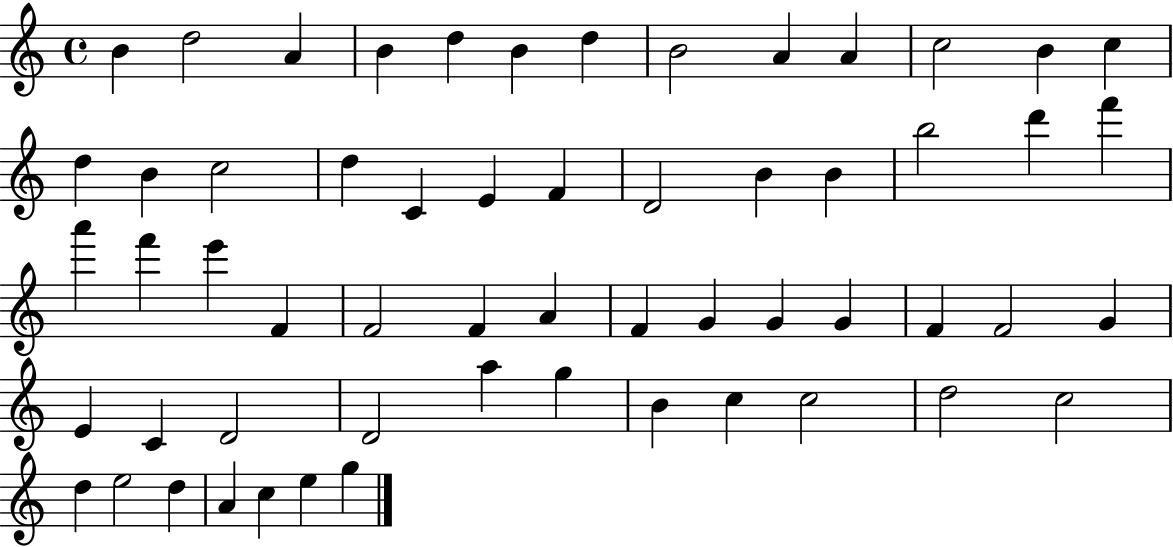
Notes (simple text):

B4/q D5/h A4/q B4/q D5/q B4/q D5/q B4/h A4/q A4/q C5/h B4/q C5/q D5/q B4/q C5/h D5/q C4/q E4/q F4/q D4/h B4/q B4/q B5/h D6/q F6/q A6/q F6/q E6/q F4/q F4/h F4/q A4/q F4/q G4/q G4/q G4/q F4/q F4/h G4/q E4/q C4/q D4/h D4/h A5/q G5/q B4/q C5/q C5/h D5/h C5/h D5/q E5/h D5/q A4/q C5/q E5/q G5/q